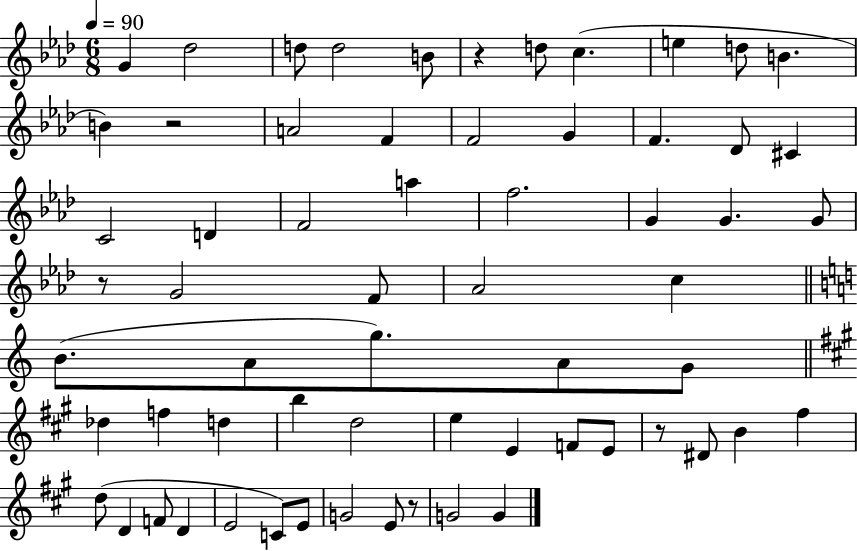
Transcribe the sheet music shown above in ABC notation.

X:1
T:
M:6/8
L:1/8
Q:1/4=90
K:Ab
G2 d4 | =d =d4 =B | z2 =d (c3 | =e2 =d =B3 |
=B2) z4 | =A4 F2 | F4 G2 | F3 D ^C2 |
C4 =D2 | F4 =a2 | f6 | G2 G3 G |
z G4 F | A4 c2 ||
K:Am
(B3/2 A g3/2) A G ||
K:A
_d2 =f2 =d2 | b2 d4 | e2 E2 =F E | z ^D B2 f2 |
(d D2 =F D2 | E4 =C) E | =G4 E z | =G4 =G2 |]